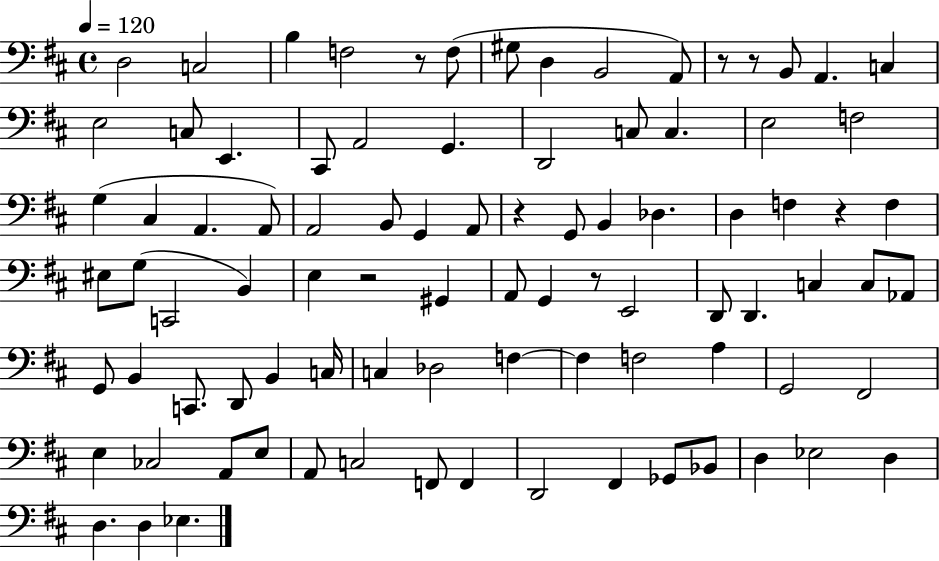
{
  \clef bass
  \time 4/4
  \defaultTimeSignature
  \key d \major
  \tempo 4 = 120
  d2 c2 | b4 f2 r8 f8( | gis8 d4 b,2 a,8) | r8 r8 b,8 a,4. c4 | \break e2 c8 e,4. | cis,8 a,2 g,4. | d,2 c8 c4. | e2 f2 | \break g4( cis4 a,4. a,8) | a,2 b,8 g,4 a,8 | r4 g,8 b,4 des4. | d4 f4 r4 f4 | \break eis8 g8( c,2 b,4) | e4 r2 gis,4 | a,8 g,4 r8 e,2 | d,8 d,4. c4 c8 aes,8 | \break g,8 b,4 c,8. d,8 b,4 c16 | c4 des2 f4~ | f4 f2 a4 | g,2 fis,2 | \break e4 ces2 a,8 e8 | a,8 c2 f,8 f,4 | d,2 fis,4 ges,8 bes,8 | d4 ees2 d4 | \break d4. d4 ees4. | \bar "|."
}